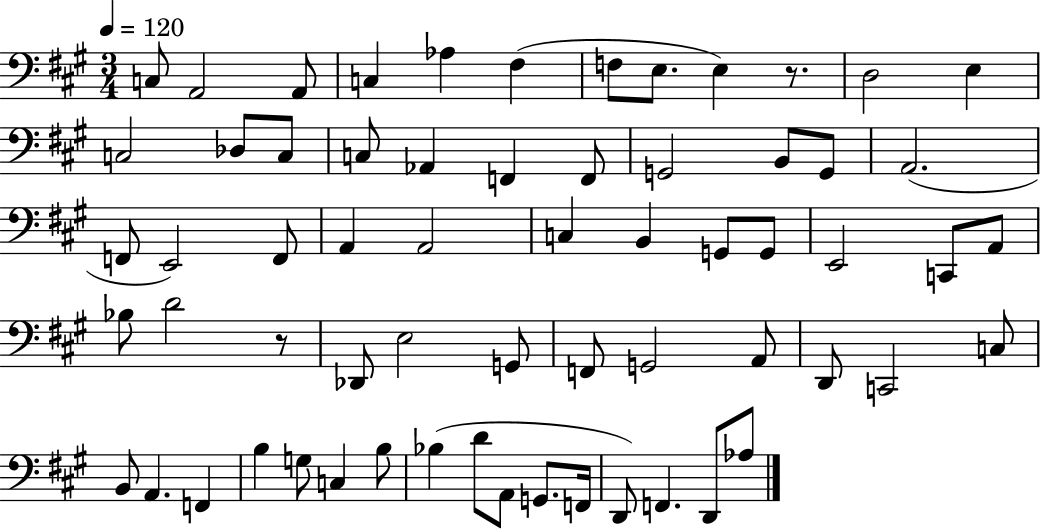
{
  \clef bass
  \numericTimeSignature
  \time 3/4
  \key a \major
  \tempo 4 = 120
  c8 a,2 a,8 | c4 aes4 fis4( | f8 e8. e4) r8. | d2 e4 | \break c2 des8 c8 | c8 aes,4 f,4 f,8 | g,2 b,8 g,8 | a,2.( | \break f,8 e,2) f,8 | a,4 a,2 | c4 b,4 g,8 g,8 | e,2 c,8 a,8 | \break bes8 d'2 r8 | des,8 e2 g,8 | f,8 g,2 a,8 | d,8 c,2 c8 | \break b,8 a,4. f,4 | b4 g8 c4 b8 | bes4( d'8 a,8 g,8. f,16 | d,8) f,4. d,8 aes8 | \break \bar "|."
}